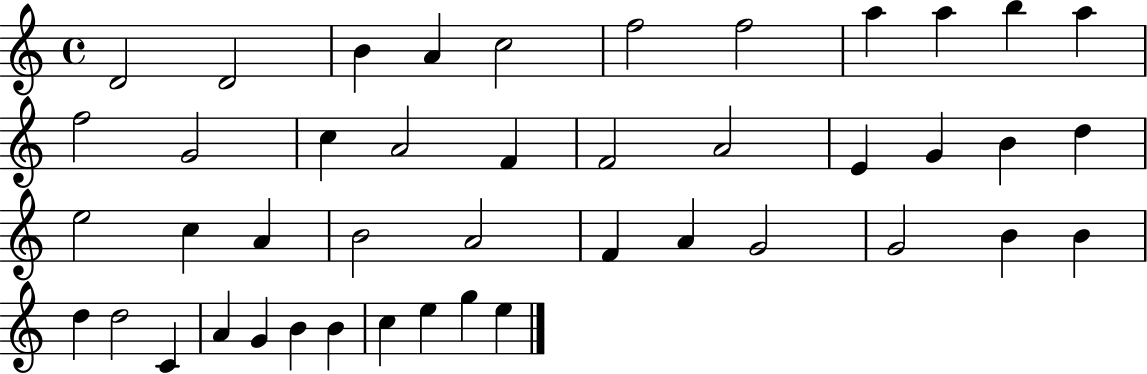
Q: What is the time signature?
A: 4/4